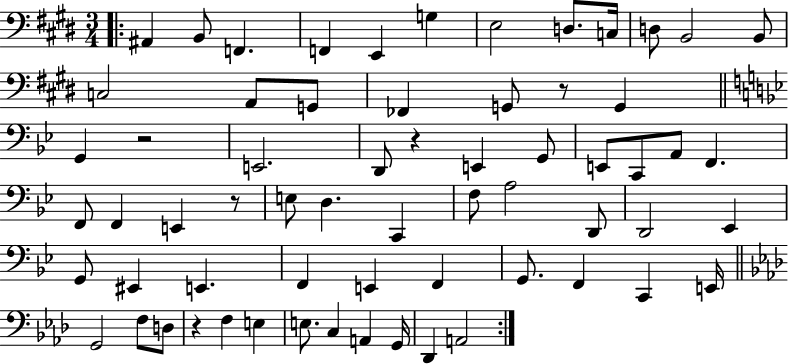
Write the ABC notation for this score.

X:1
T:
M:3/4
L:1/8
K:E clef=bass
|: ^A,,2 B,, =F,,3 | =F,,2 E,,2 =G,2 | E,4 =D,3/2 =C,/2 | =D, B,,4 B,, |
=C,4 A,, =G,, | _F,,2 =G,, z =G,,2 ||
K:Gm clef=bass
G,,2 z4 | =E,,6 | D,, z2 =E,,2 G,, | =E,, C,, A,, F,,3 |
F,, F,,2 =E,,2 z | =E, D,3 C,,2 | F, A,4 D,, | D,,4 E,,2 |
G,, ^E,,2 =E,,3 | F,,2 =E,,2 F,,2 | G,,3/2 F,,2 C,,2 =E,,/2 ||
K:Fm clef=bass
G,,4 F, =D, | z2 F,2 =E,2 | =E,3/2 C,2 =A,,2 G,,/2 | D,,2 =A,,4 :|